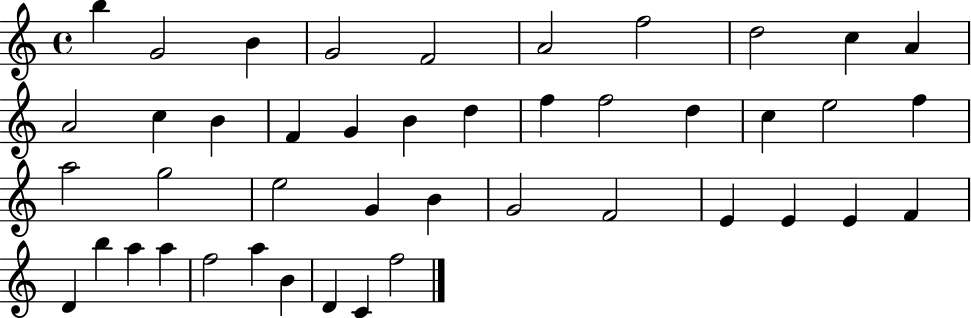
{
  \clef treble
  \time 4/4
  \defaultTimeSignature
  \key c \major
  b''4 g'2 b'4 | g'2 f'2 | a'2 f''2 | d''2 c''4 a'4 | \break a'2 c''4 b'4 | f'4 g'4 b'4 d''4 | f''4 f''2 d''4 | c''4 e''2 f''4 | \break a''2 g''2 | e''2 g'4 b'4 | g'2 f'2 | e'4 e'4 e'4 f'4 | \break d'4 b''4 a''4 a''4 | f''2 a''4 b'4 | d'4 c'4 f''2 | \bar "|."
}